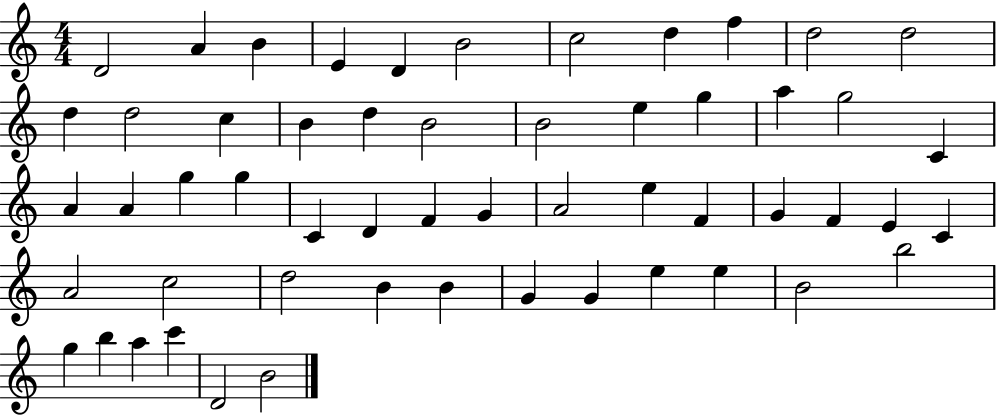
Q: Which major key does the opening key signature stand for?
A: C major